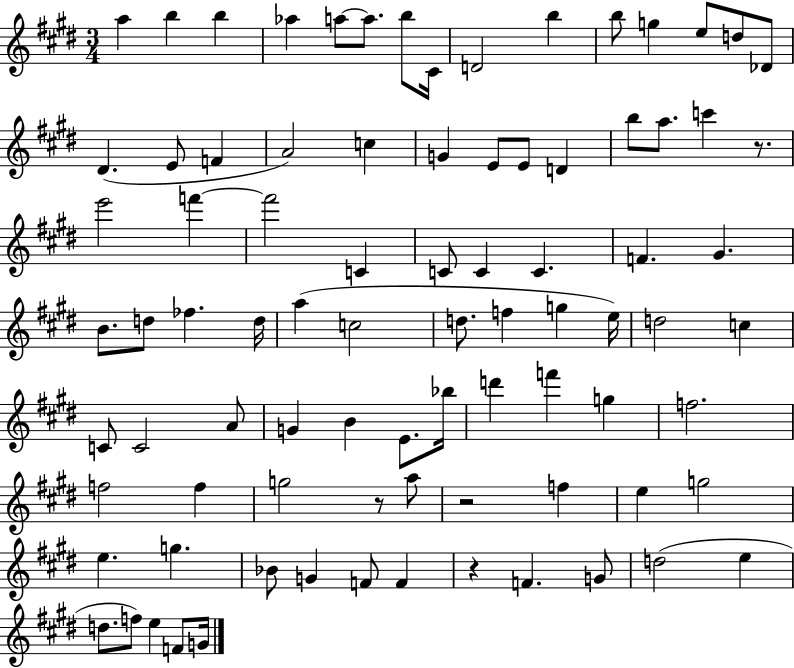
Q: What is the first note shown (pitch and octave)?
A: A5